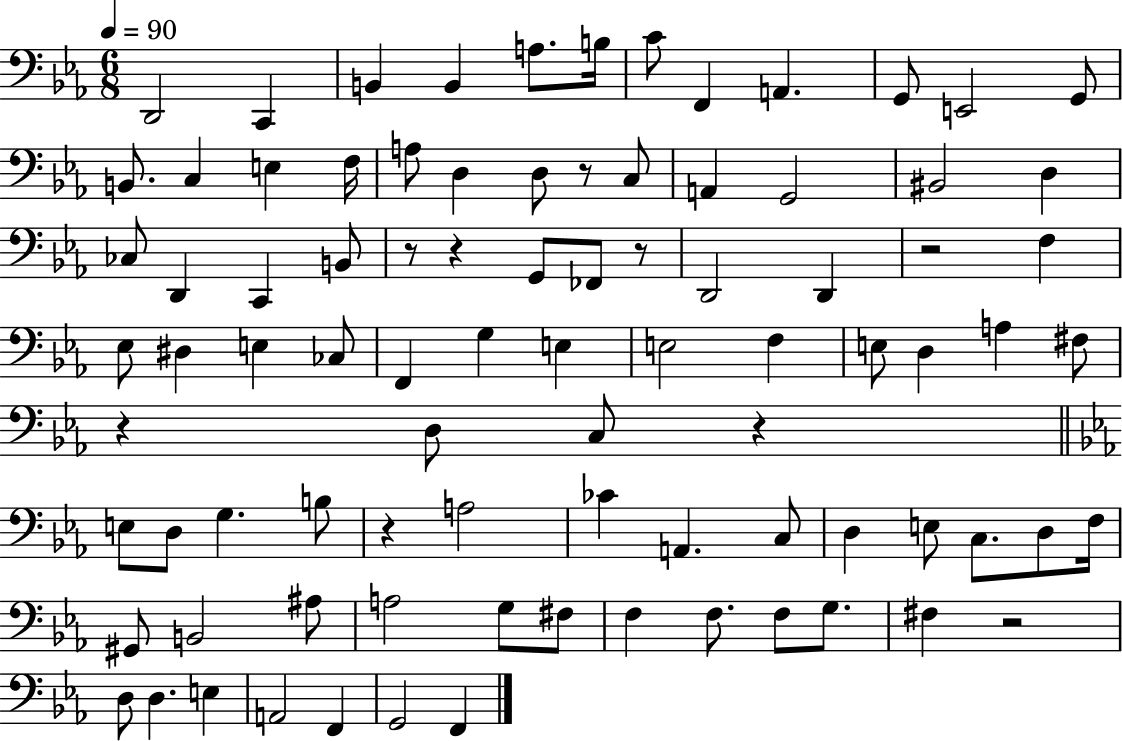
X:1
T:
M:6/8
L:1/8
Q:1/4=90
K:Eb clef=bass
D,,4 C,,2 | =B,,2 =B,,2 =A,3/2 =B,/2 | C F,,2 =A,,3 | G,, =E,,4 G,, |
=B,,3/2 C,2 =E,2 F,/2 | =A, D,2 D, z C, | =A,,2 G,,4 | ^B,,4 D,2 |
_C, D,,2 =C,,2 =B,, | z z2 G,, _F,, z | D,,4 D,,2 | z4 F,2 |
E, ^D,2 =E,2 _C, | F,,2 G,2 =E,2 | =E,4 F,2 | =E, D,2 =A,2 ^F, |
z2 D, C, z2 ||
K:Eb clef=bass
=E, D, G,3 =B, | z2 =A,4 | _C2 =A,,3 =C, | D,2 =E, C,3/2 D, F,/2 |
^G,, =B,,4 ^A, | =A,4 G, ^F, | F,2 F,3/2 F, G,3/2 | ^F,2 z4 |
D, D,3 =E,2 | =A,,4 F,,2 | G,,4 F,,2 |]